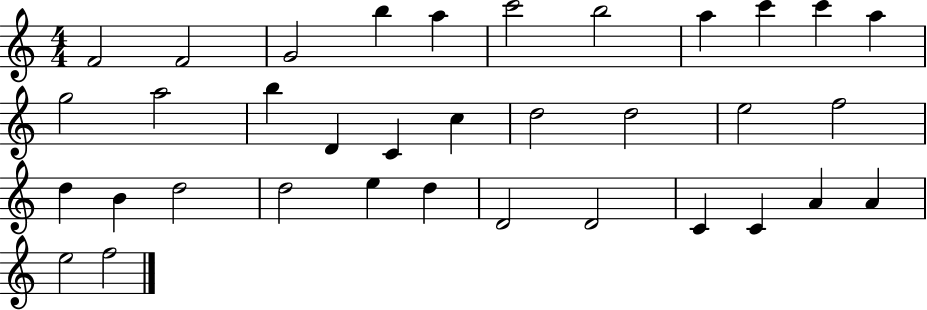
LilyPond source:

{
  \clef treble
  \numericTimeSignature
  \time 4/4
  \key c \major
  f'2 f'2 | g'2 b''4 a''4 | c'''2 b''2 | a''4 c'''4 c'''4 a''4 | \break g''2 a''2 | b''4 d'4 c'4 c''4 | d''2 d''2 | e''2 f''2 | \break d''4 b'4 d''2 | d''2 e''4 d''4 | d'2 d'2 | c'4 c'4 a'4 a'4 | \break e''2 f''2 | \bar "|."
}